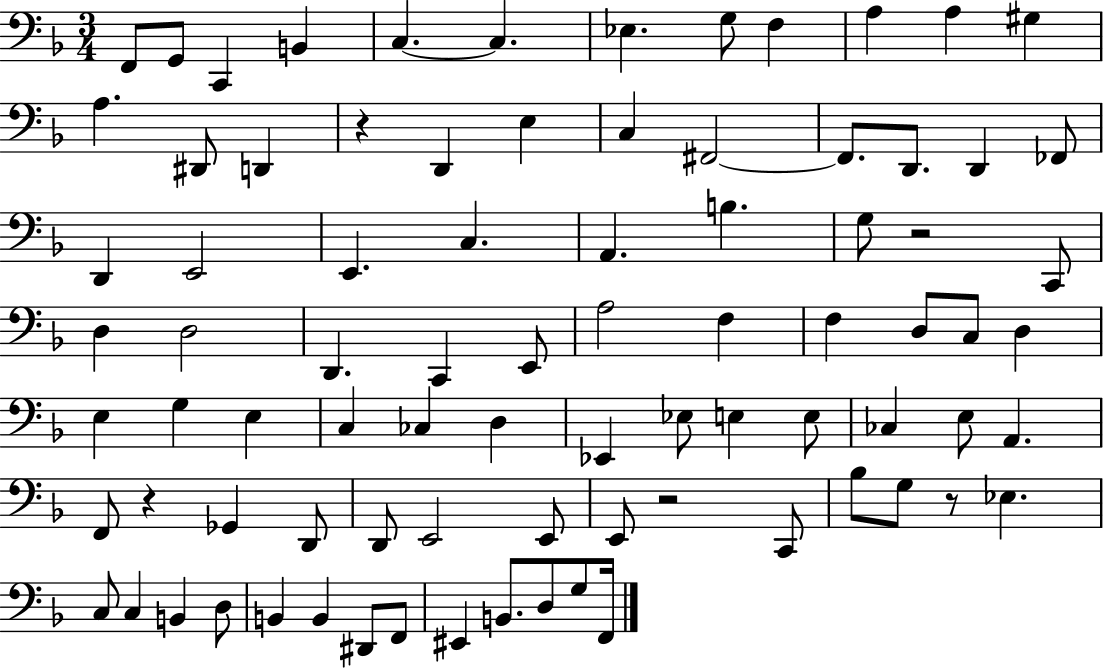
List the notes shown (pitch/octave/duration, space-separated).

F2/e G2/e C2/q B2/q C3/q. C3/q. Eb3/q. G3/e F3/q A3/q A3/q G#3/q A3/q. D#2/e D2/q R/q D2/q E3/q C3/q F#2/h F#2/e. D2/e. D2/q Fb2/e D2/q E2/h E2/q. C3/q. A2/q. B3/q. G3/e R/h C2/e D3/q D3/h D2/q. C2/q E2/e A3/h F3/q F3/q D3/e C3/e D3/q E3/q G3/q E3/q C3/q Cb3/q D3/q Eb2/q Eb3/e E3/q E3/e Cb3/q E3/e A2/q. F2/e R/q Gb2/q D2/e D2/e E2/h E2/e E2/e R/h C2/e Bb3/e G3/e R/e Eb3/q. C3/e C3/q B2/q D3/e B2/q B2/q D#2/e F2/e E#2/q B2/e. D3/e G3/e F2/s